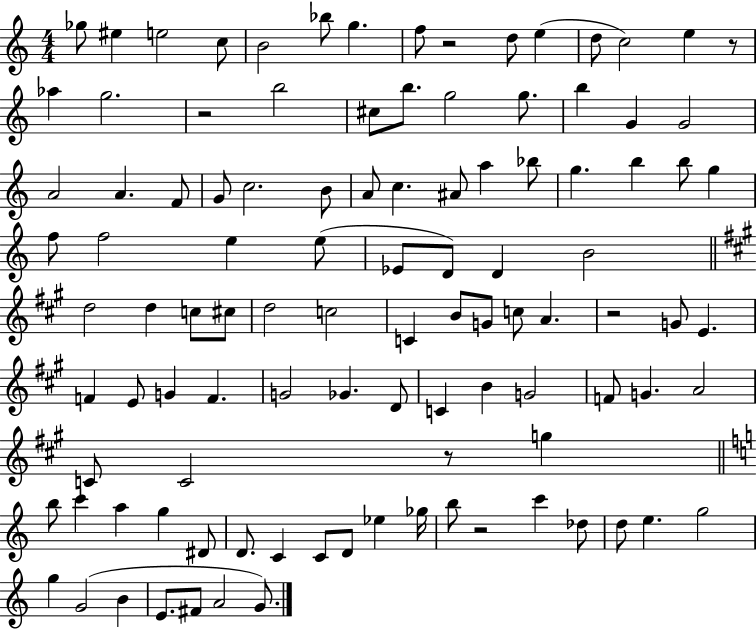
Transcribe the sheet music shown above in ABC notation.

X:1
T:
M:4/4
L:1/8
K:C
_g ^e2 =e4 c | B4 _b g3 | f z4 d (e2 | d c4) e2 z |
_a2 g6 | z4 b4 | ^c b3/2 g4 g3/2 | b2 G2 G4 |
A4 A3 F | G c6 B | A c3 ^A =a2 _b | g3 b2 b g2 |
f f4 e2 (e | _E D) D2 B4 ||
K:A
d4 d2 =c ^c | d4 =c4 | =C2 B =G =c A3 | z4 =G E3 |
=F2 E =G2 =F3 | =G4 _G3 D | =C2 B2 =G4 | =F =G3 A4 |
=C =C4 z =g2 ||
K:C
b c'2 a2 g2 ^D | D3/2 C2 C D _e2 _g/2 | b z4 c'2 _d | d e3 g4 |
g2 (G4 B2 | E3/2 ^F A4 G3/2) |]